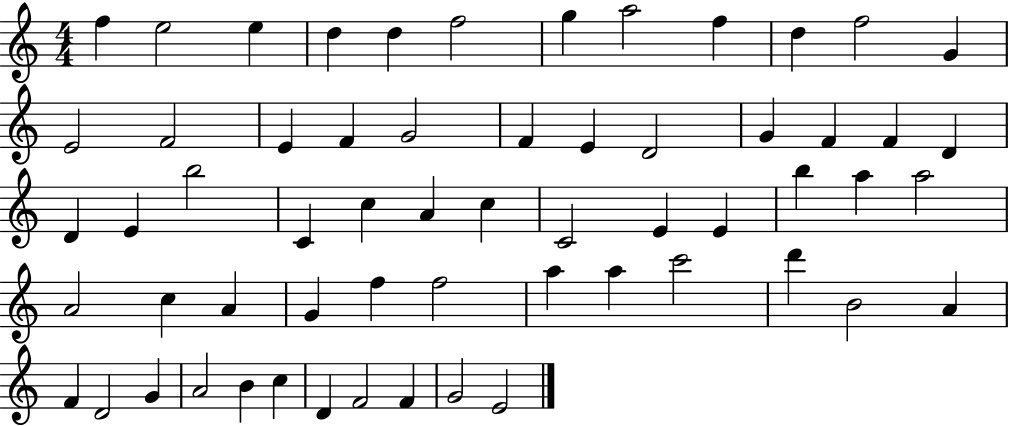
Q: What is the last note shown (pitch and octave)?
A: E4